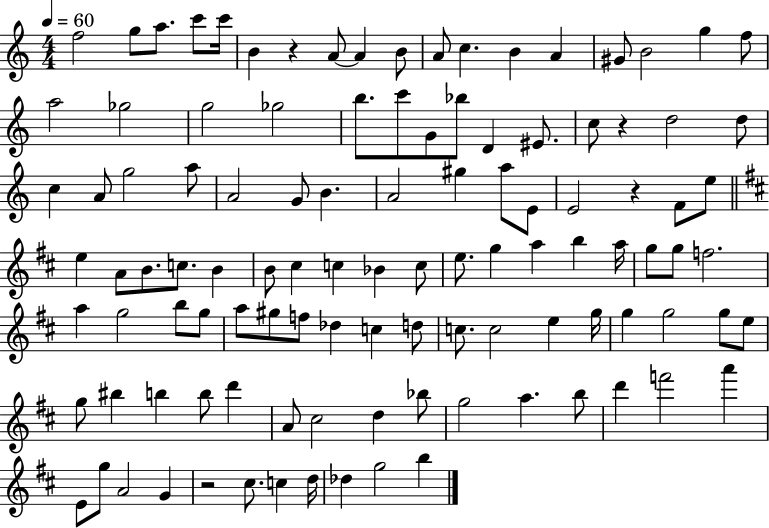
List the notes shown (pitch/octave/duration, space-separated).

F5/h G5/e A5/e. C6/e C6/s B4/q R/q A4/e A4/q B4/e A4/e C5/q. B4/q A4/q G#4/e B4/h G5/q F5/e A5/h Gb5/h G5/h Gb5/h B5/e. C6/e G4/e Bb5/e D4/q E#4/e. C5/e R/q D5/h D5/e C5/q A4/e G5/h A5/e A4/h G4/e B4/q. A4/h G#5/q A5/e E4/e E4/h R/q F4/e E5/e E5/q A4/e B4/e. C5/e. B4/q B4/e C#5/q C5/q Bb4/q C5/e E5/e. G5/q A5/q B5/q A5/s G5/e G5/e F5/h. A5/q G5/h B5/e G5/e A5/e G#5/e F5/e Db5/q C5/q D5/e C5/e. C5/h E5/q G5/s G5/q G5/h G5/e E5/e G5/e B#5/q B5/q B5/e D6/q A4/e C#5/h D5/q Bb5/e G5/h A5/q. B5/e D6/q F6/h A6/q E4/e G5/e A4/h G4/q R/h C#5/e. C5/q D5/s Db5/q G5/h B5/q